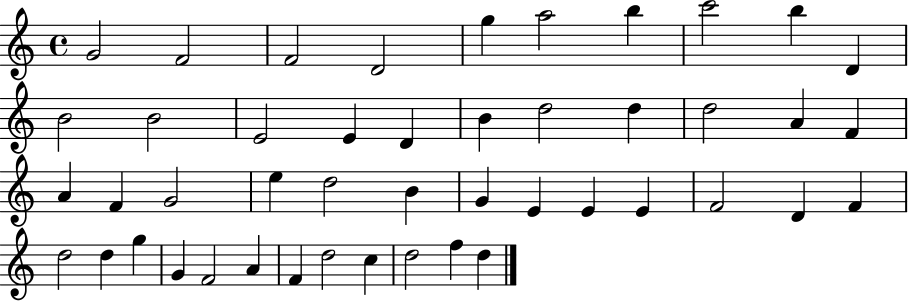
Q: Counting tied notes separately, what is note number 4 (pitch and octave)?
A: D4